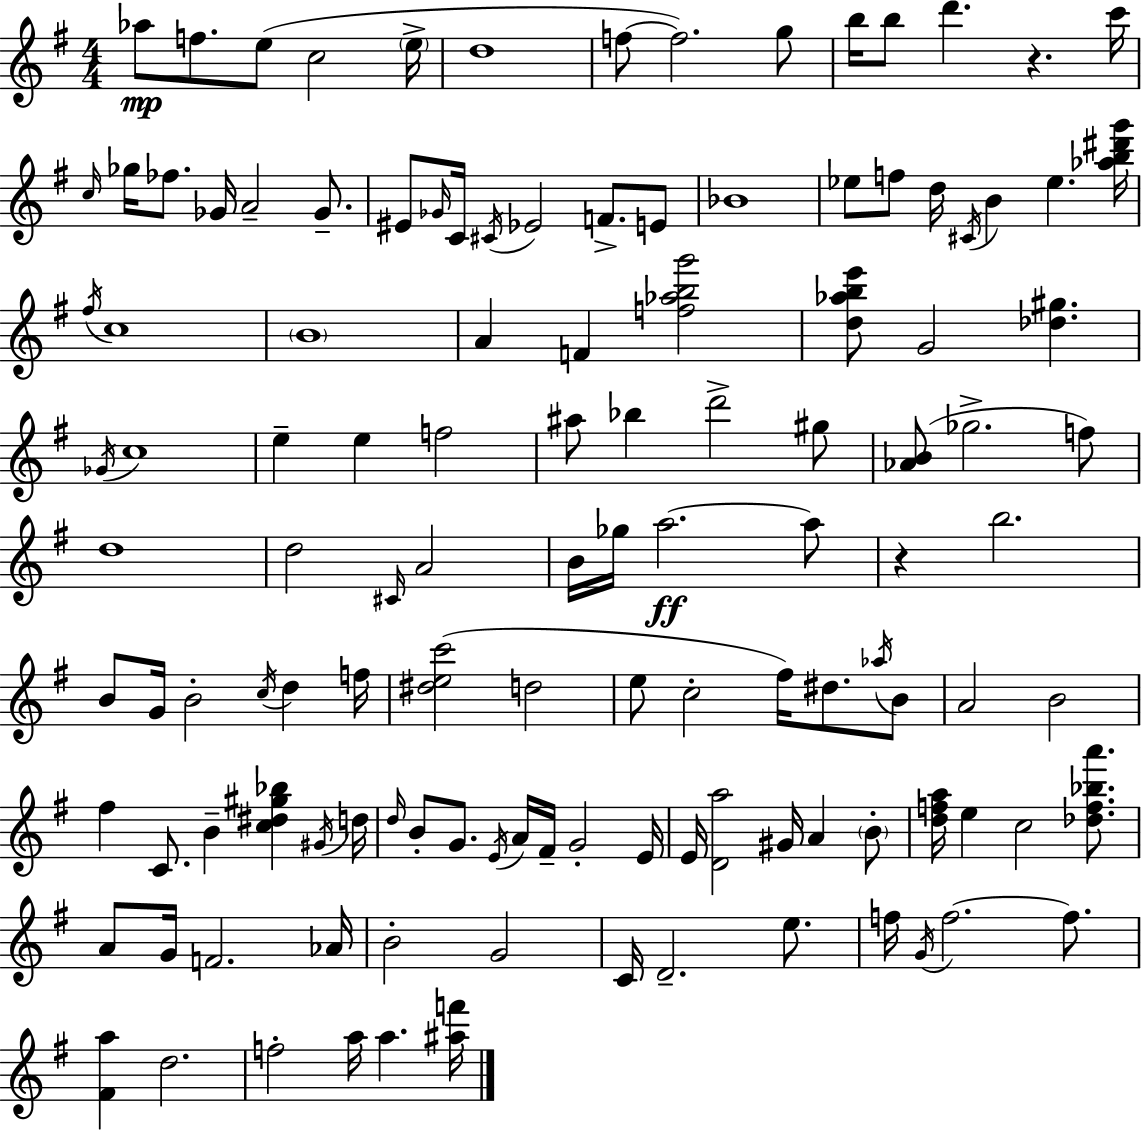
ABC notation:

X:1
T:
M:4/4
L:1/8
K:Em
!mp!_a =f3/2 (e c4 !accent!e/2 | d8 | =f- =f6) g | b/2 b d'3 z3 c'/2 |
{c/2} _g/2 _f3/2 _G/2 !tenuto!A4 !tenuto!_G3/2 | ^E {_G/2} C/2 {/^C/2} _E4 !accent!=F3/2 =E | _B8 | _e =f d/2 {/^C/2} B2 _e3 [_ab^d'g']/2 |
{/f/2} c8 | B8 | A2 =F2 [=f_abg']4 | [d_abe'] G4 [_d^g]3 |
{/_G/2} c8 | !tenuto!e2 e2 =f4 | ^a _b2 !accent!d'4 ^g | ([_AB] !accent!_g6 =f) |
d8 | d4 {^C/2} A4 | B/2 _g/2 !ff!a6- a | z2 b6 |
B G/2 .B4 {/c/2} d2 =f/2 | ([^dec']4 =d4 | e .c4 f/2) ^d3/2 {/_a/2} B | A4 B4 |
f2 C3/2 !tenuto!B2 [c^d^g_b]2 {/^G/2} =d/2 | {d/2} .B G3/2 {/E/2} A/2 !tenuto!F/2 .G4 E/2 | E/2 [Da]4 ^G/2 A2 .B | [d=fa]/2 e2 c4 [_d=f_ba']3/2 |
A G/2 =F6 _A/2 | .B4 G4 | C/2 !tenuto!D6 e3/2 | =f/2 {/G/2} =f6- =f3/2 |
[Fa]2 d6 | .=f4 a/2 a3 [^a=f']/2 |]